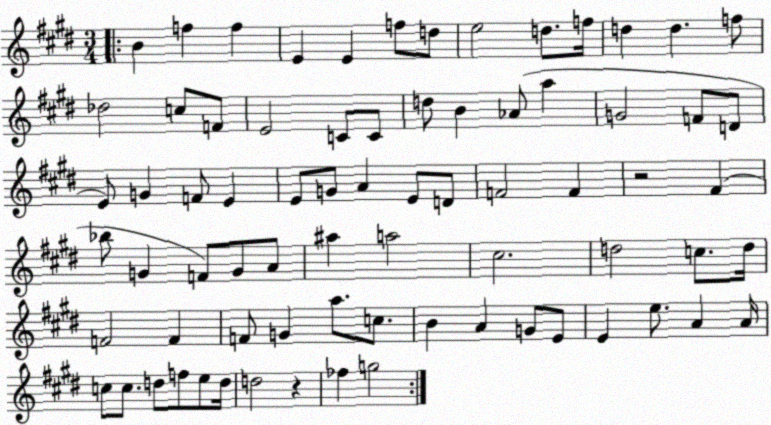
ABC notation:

X:1
T:
M:3/4
L:1/8
K:E
|: B2 =f2 =f2 | E2 E2 =f =d | e4 =d3/2 =f/2 | =d2 =d3 =f |
_d4 =c =F | E4 =C =C | =d B2 (_A =a2 | =G4 =F =D |
E) =G2 =F E2 | E =G A2 E =D | =F4 =F2 | z4 (F2 |
_b =G2 =F) =G A | ^a2 =a4 | c6 | =d4 =c3/2 =d/2 |
=F4 =F2 | =F =G2 a3/2 =c3/2 | B2 A2 =G E | E2 e3/2 A2 A/2 |
=c =c3/2 =d =f e =d/2 | =d4 z2 | _f2 =g4 :|